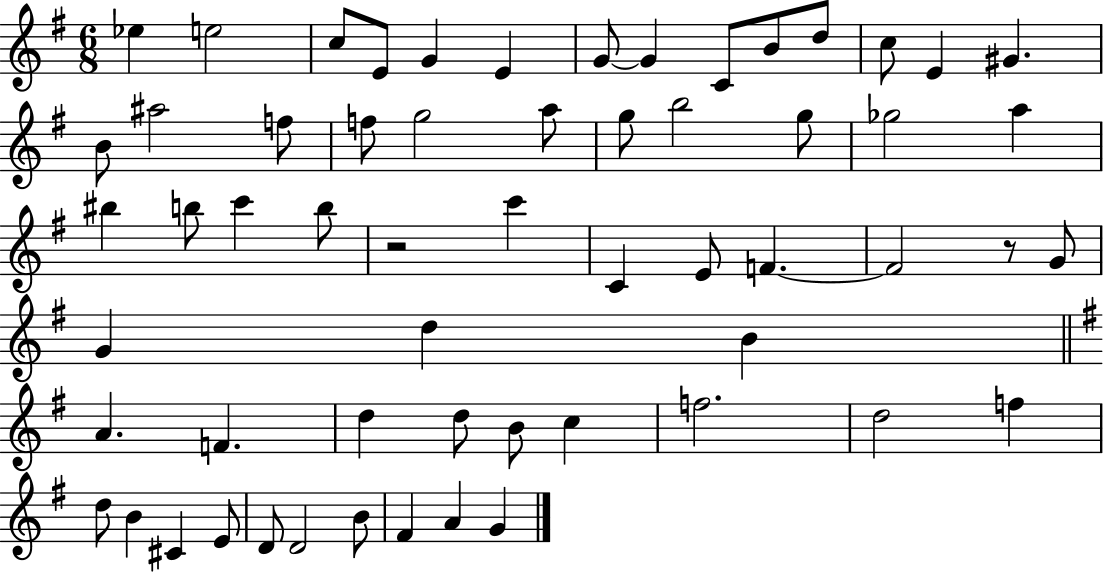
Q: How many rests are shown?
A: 2